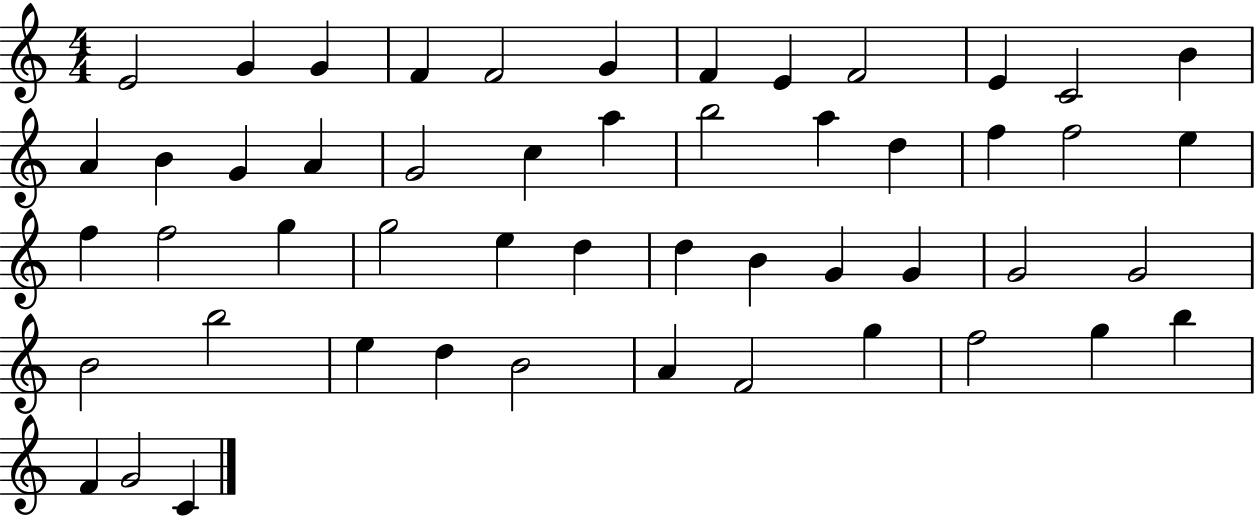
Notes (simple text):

E4/h G4/q G4/q F4/q F4/h G4/q F4/q E4/q F4/h E4/q C4/h B4/q A4/q B4/q G4/q A4/q G4/h C5/q A5/q B5/h A5/q D5/q F5/q F5/h E5/q F5/q F5/h G5/q G5/h E5/q D5/q D5/q B4/q G4/q G4/q G4/h G4/h B4/h B5/h E5/q D5/q B4/h A4/q F4/h G5/q F5/h G5/q B5/q F4/q G4/h C4/q